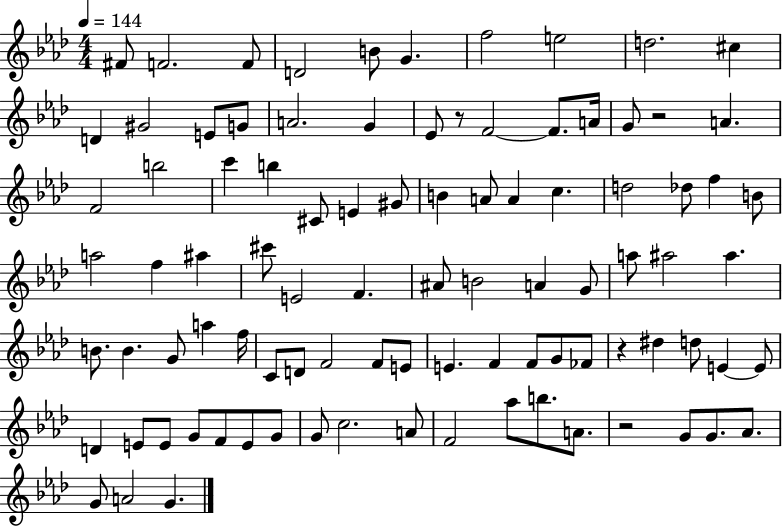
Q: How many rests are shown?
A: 4